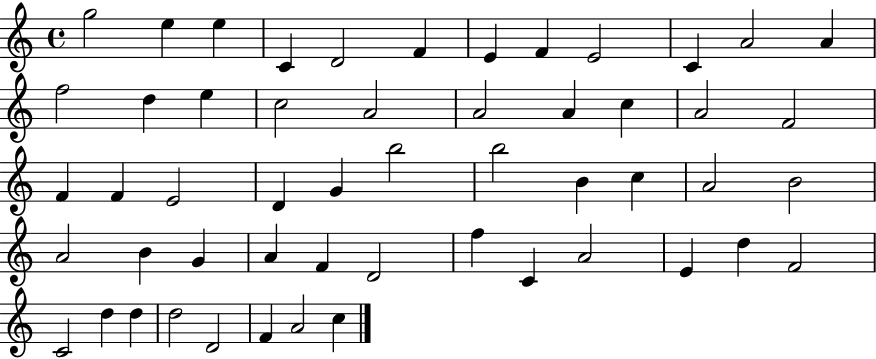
G5/h E5/q E5/q C4/q D4/h F4/q E4/q F4/q E4/h C4/q A4/h A4/q F5/h D5/q E5/q C5/h A4/h A4/h A4/q C5/q A4/h F4/h F4/q F4/q E4/h D4/q G4/q B5/h B5/h B4/q C5/q A4/h B4/h A4/h B4/q G4/q A4/q F4/q D4/h F5/q C4/q A4/h E4/q D5/q F4/h C4/h D5/q D5/q D5/h D4/h F4/q A4/h C5/q